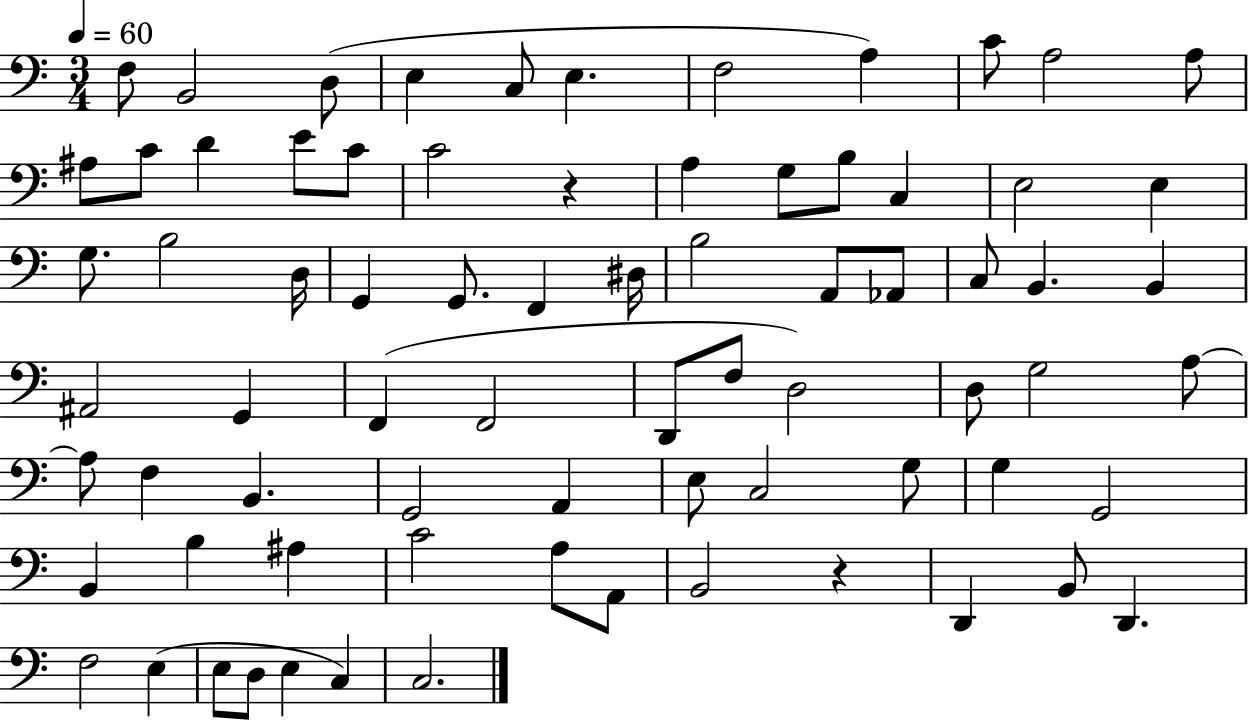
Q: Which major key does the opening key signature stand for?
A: C major